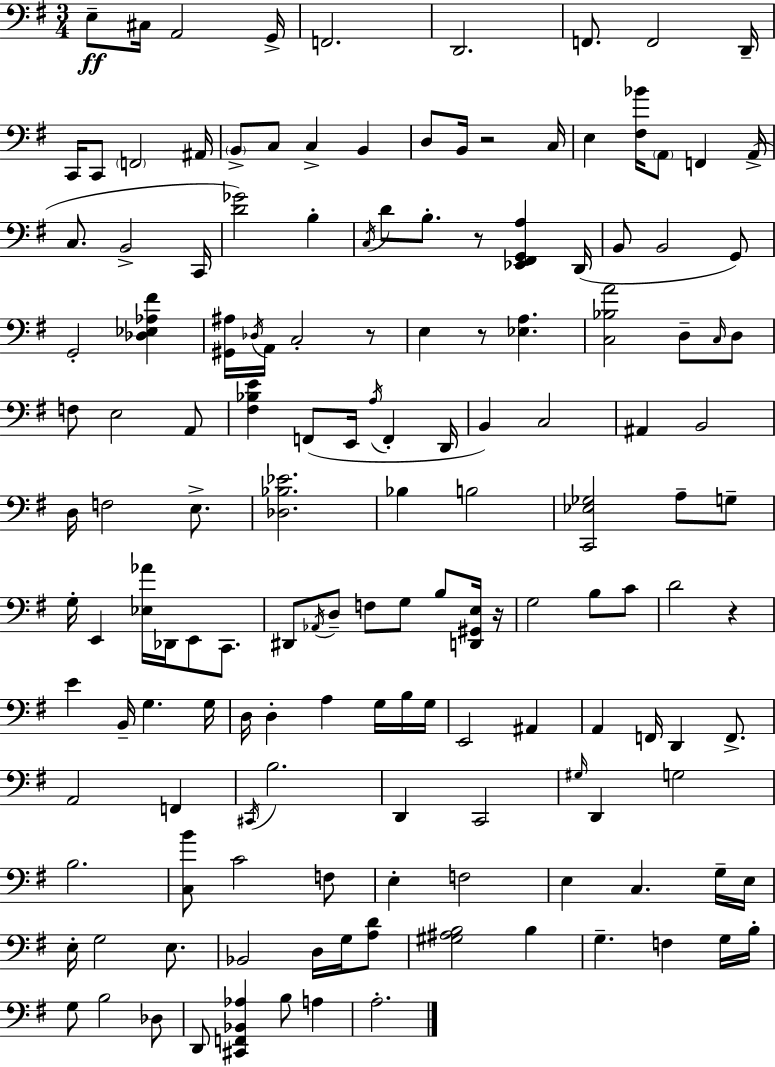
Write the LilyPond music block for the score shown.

{
  \clef bass
  \numericTimeSignature
  \time 3/4
  \key e \minor
  e8--\ff cis16 a,2 g,16-> | f,2. | d,2. | f,8. f,2 d,16-- | \break c,16 c,8 \parenthesize f,2 ais,16 | \parenthesize b,8-> c8 c4-> b,4 | d8 b,16 r2 c16 | e4 <fis bes'>16 \parenthesize a,8 f,4 a,16->( | \break c8. b,2-> c,16 | <d' ges'>2) b4-. | \acciaccatura { c16 } d'8 b8.-. r8 <ees, fis, g, a>4 d,16( | b,8 b,2 g,8) | \break g,2-. <des ees aes fis'>4 | <gis, ais>16 \acciaccatura { des16 } a,16 c2-. r8 | e4 r8 <ees a>4. | <c bes a'>2 d8-- \grace { c16 } d8 | \break f8 e2 a,8 | <fis bes e'>4 f,8( e,16 \acciaccatura { a16 } f,4-. d,16 | b,4) c2 | ais,4 b,2 | \break d16 f2 e8.-> | <des bes ees'>2. | bes4 b2 | <c, ees ges>2 a8-- g8-- | \break g16-. e,4 <ees aes'>16 des,16 e,8 c,8. | dis,8 \acciaccatura { aes,16 } d8-- f8 g8 b8 <d, gis, e>16 r16 | g2 b8 c'8 | d'2 r4 | \break e'4 b,16-- g4. g16 | d16 d4-. a4 g16 b16 g16 | e,2 ais,4 | a,4 f,16 d,4 f,8.-> | \break a,2 f,4 | \acciaccatura { cis,16 } b2. | d,4 c,2 | \grace { gis16 } d,4 g2 | \break b2. | <c b'>8 c'2 f8 | e4-. f2 | e4 c4. g16-- e16 | \break e16-. g2 e8. | bes,2 d16 g16 <a d'>8 | <gis ais b>2 b4 | g4.-- f4 g16 b16-. | \break g8 b2 des8 | d,8 <cis, f, bes, aes>4 b8 a4 | a2.-. | \bar "|."
}